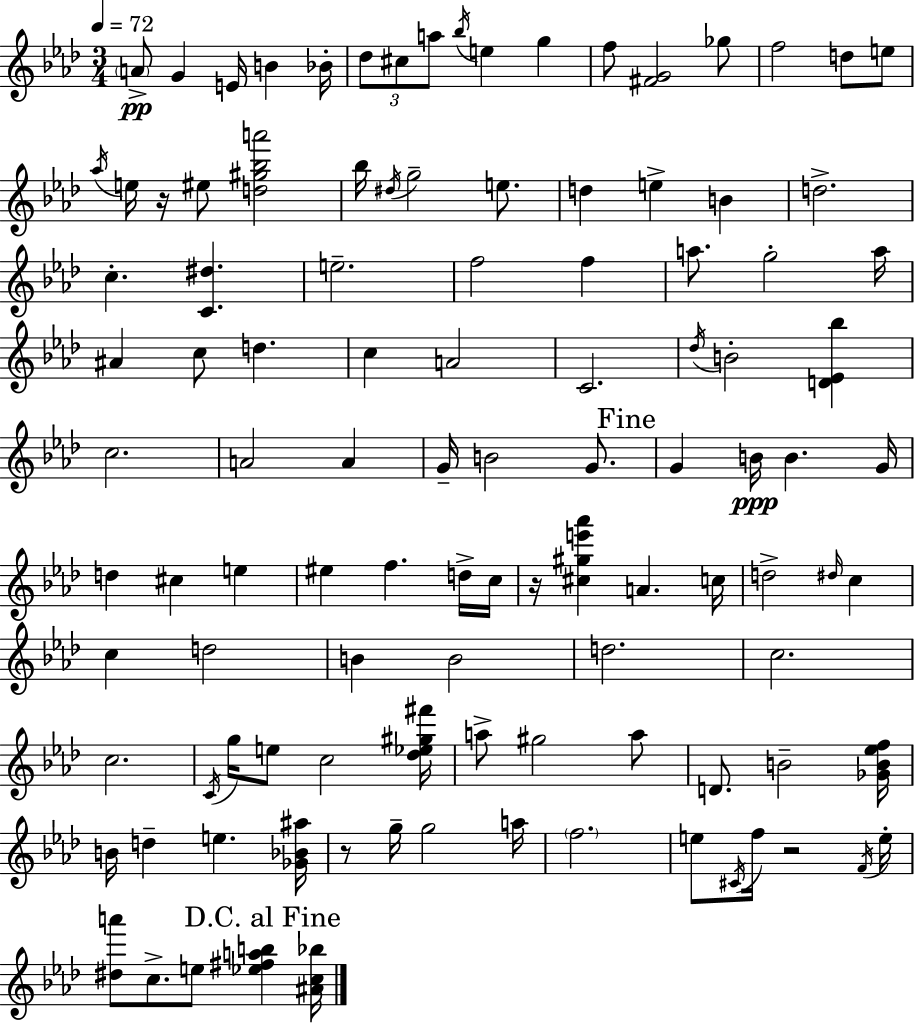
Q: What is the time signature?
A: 3/4